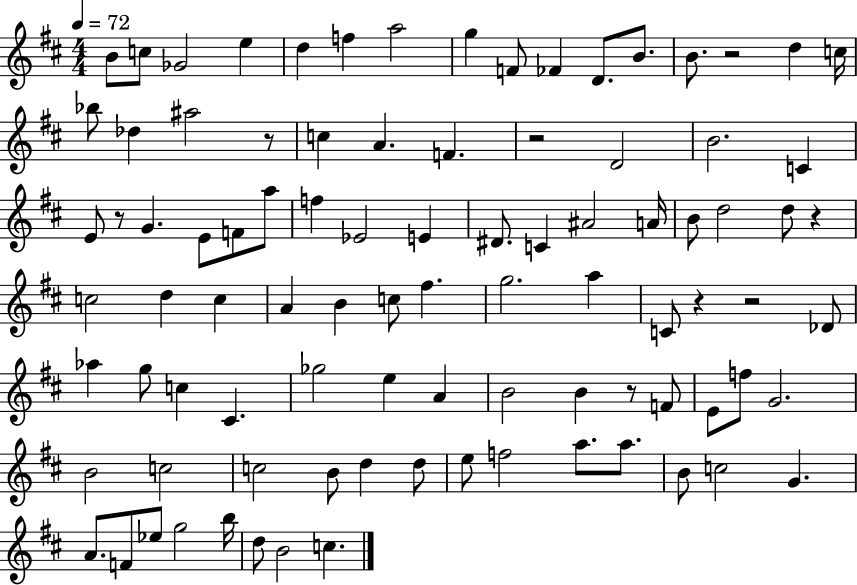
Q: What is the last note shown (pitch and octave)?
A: C5